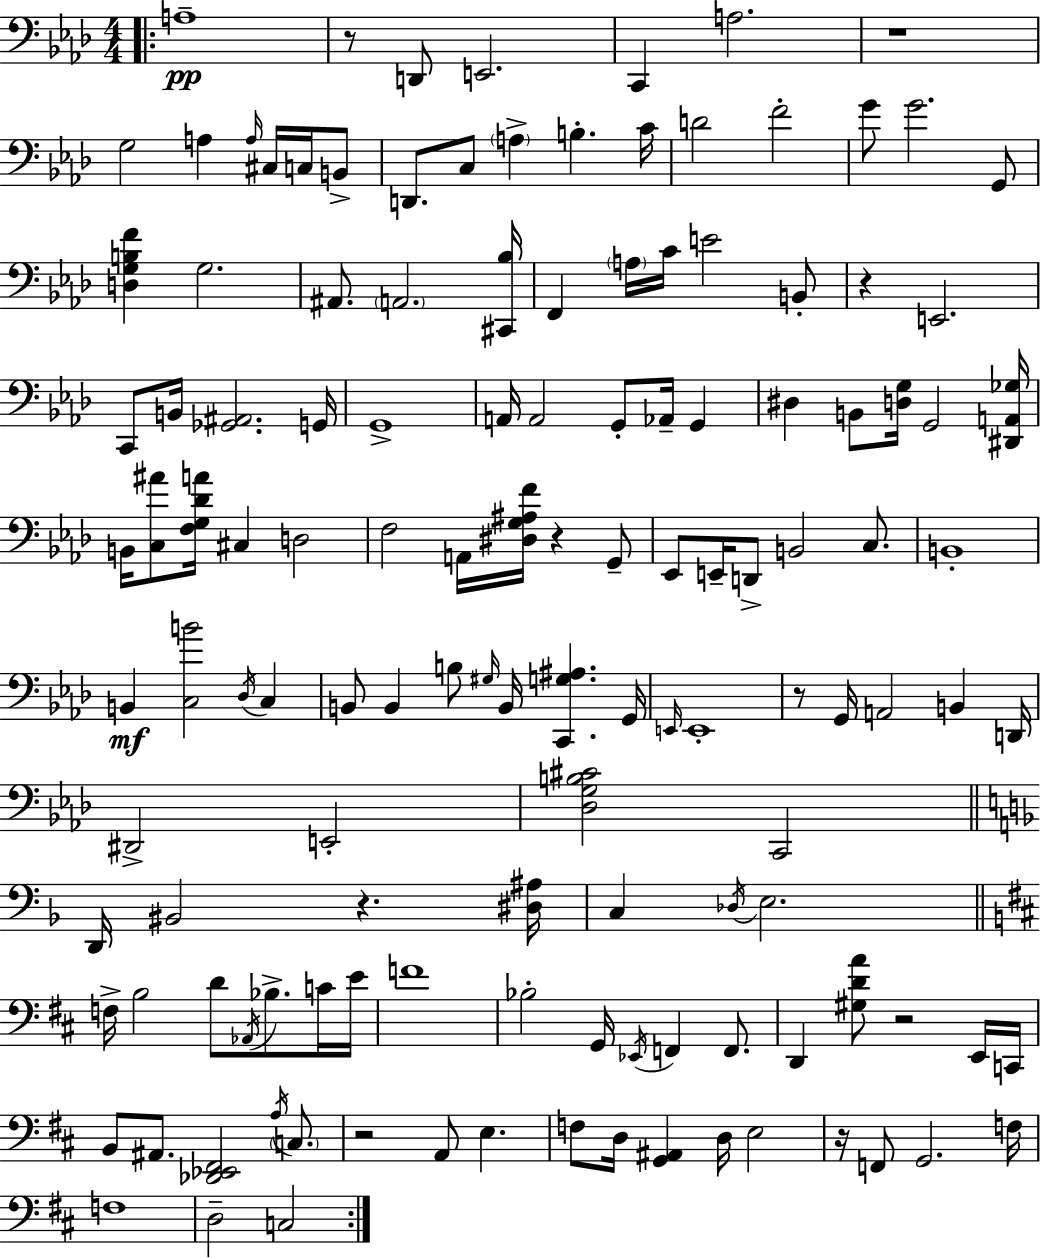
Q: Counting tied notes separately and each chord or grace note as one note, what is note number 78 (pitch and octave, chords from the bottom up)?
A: B2